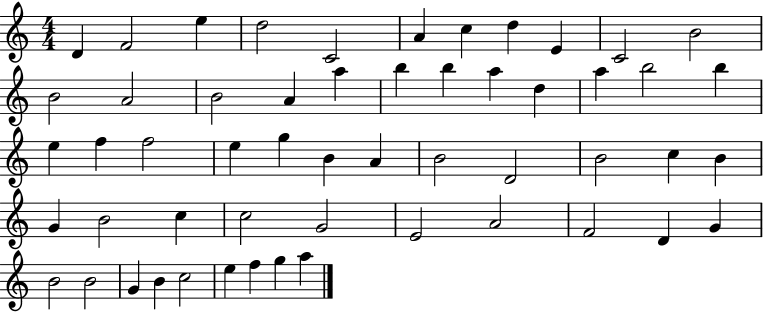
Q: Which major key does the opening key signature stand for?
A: C major